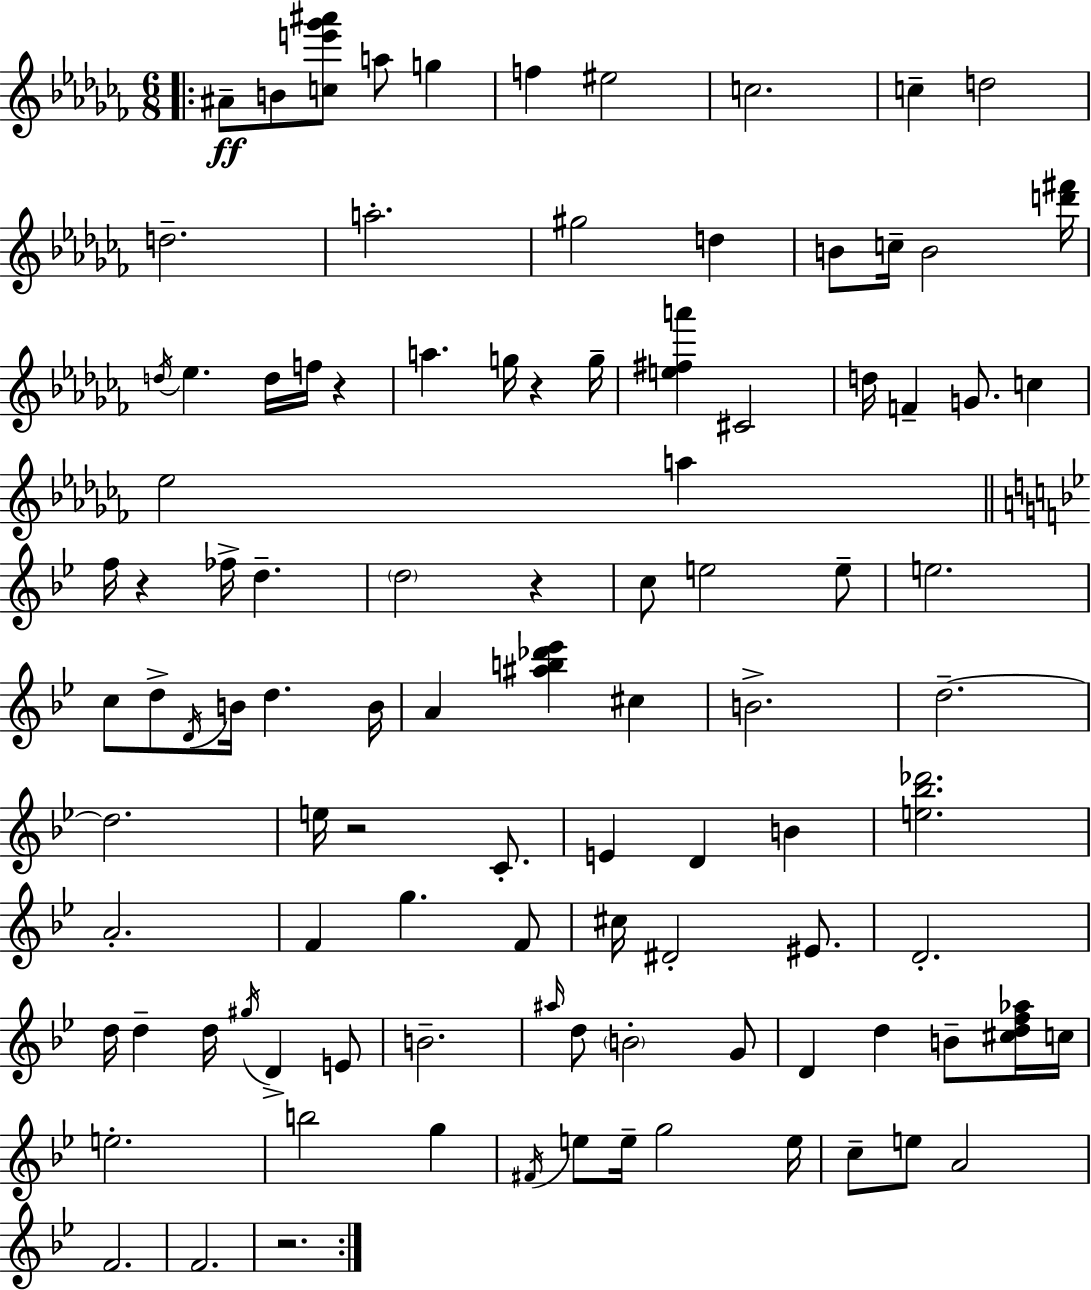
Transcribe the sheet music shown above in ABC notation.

X:1
T:
M:6/8
L:1/8
K:Abm
|: !ff!!tenuto!^A =B [=c=e'g'^a'] =a =g2 | =f2 ^e4 | =c6 | !tenuto!=c2 =d4 |
!tenuto!=d6 | .=a6 | ^g4 =d2 | =B !tenuto!=c/2 =B4 [=d'^f']/2 |
{/=d/2} e3 =d/2 =f/2 z2 | =a3 =g/2 z2 !tenuto!=g/2 | [=e^f=a']2 ^C4 | =d/2 !tenuto!=F2 =G3/2 =c2 |
e4 =a2 ||
K:Bb
f/2 z2 !accent!_f/2 !tenuto!d3 | d4 z2 | c =e4 !tenuto!=e | =e6 |
c !accent!d {/D/2} =B/2 d3 =B/2 | A2 [^a=b_d'e']2 ^c2 | !accent!=B6 | !tenuto!d6- |
d6 | =e/2 z4 .C3/2 | =E2 D2 =B2 | [=eb_d']6 |
.A6 | F2 g3 F | ^c/2 .^D4 ^E3/2 | .D6 |
d/2 !tenuto!d2 d/2 {/^g/2} !accent!D2 =E | !tenuto!=B6 | {^a/2} d .=B4 G | D2 d2 !tenuto!=B [^cdf_a]/2 =c/2 |
.=e6 | =b4 g2 | {/^F/2} =e !tenuto!=e/2 g4 =e/2 | !tenuto!c =e A4 |
F6 | F6 | z6 :|